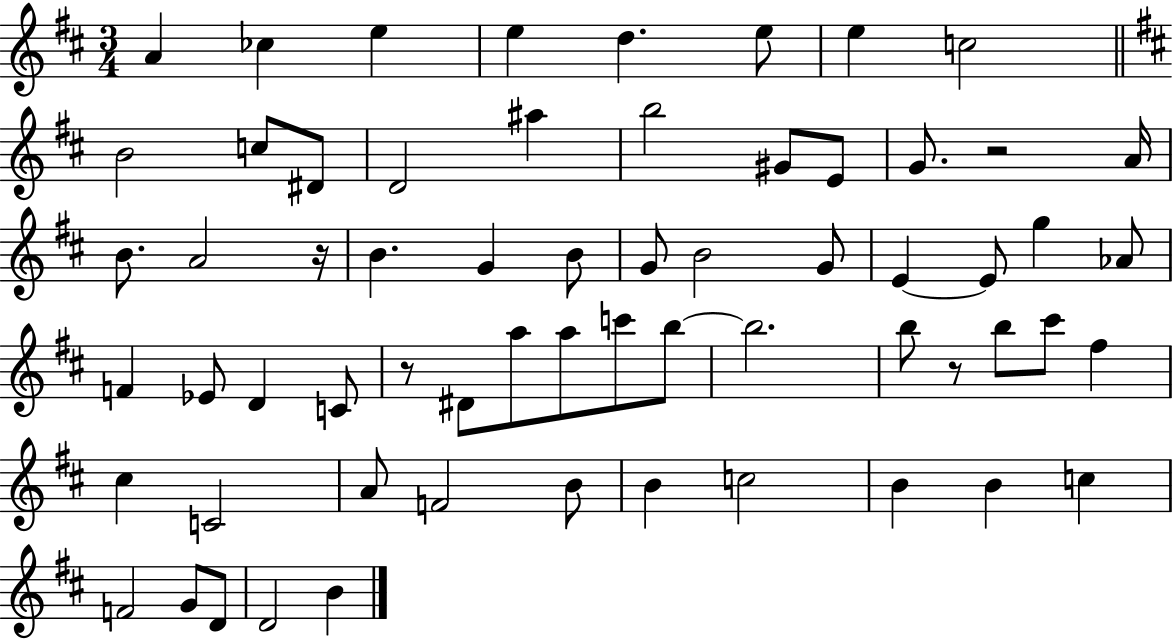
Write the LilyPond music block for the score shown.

{
  \clef treble
  \numericTimeSignature
  \time 3/4
  \key d \major
  a'4 ces''4 e''4 | e''4 d''4. e''8 | e''4 c''2 | \bar "||" \break \key b \minor b'2 c''8 dis'8 | d'2 ais''4 | b''2 gis'8 e'8 | g'8. r2 a'16 | \break b'8. a'2 r16 | b'4. g'4 b'8 | g'8 b'2 g'8 | e'4~ e'8 g''4 aes'8 | \break f'4 ees'8 d'4 c'8 | r8 dis'8 a''8 a''8 c'''8 b''8~ | b''2. | b''8 r8 b''8 cis'''8 fis''4 | \break cis''4 c'2 | a'8 f'2 b'8 | b'4 c''2 | b'4 b'4 c''4 | \break f'2 g'8 d'8 | d'2 b'4 | \bar "|."
}